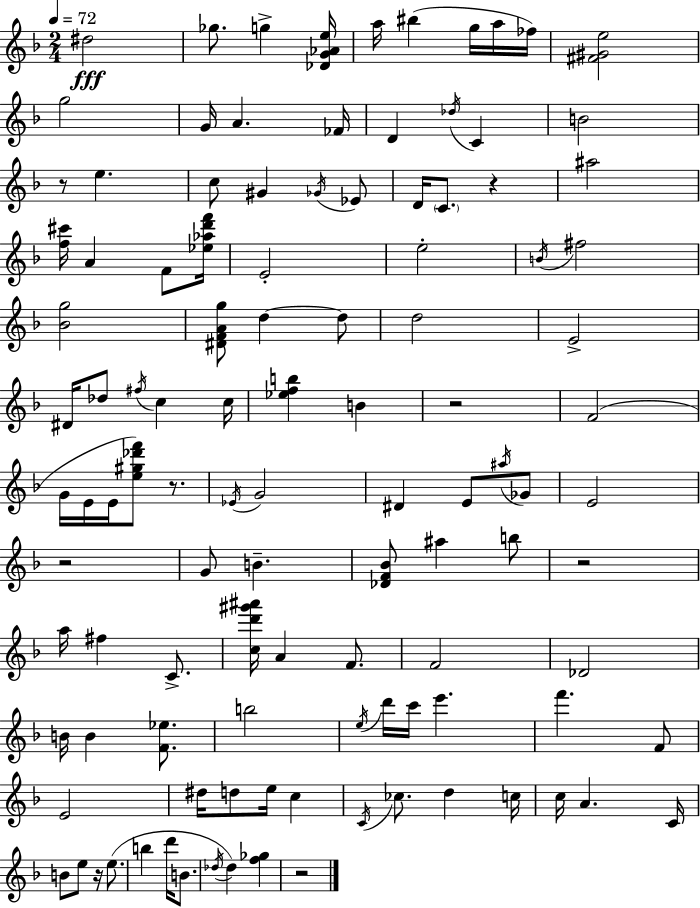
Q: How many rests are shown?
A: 8